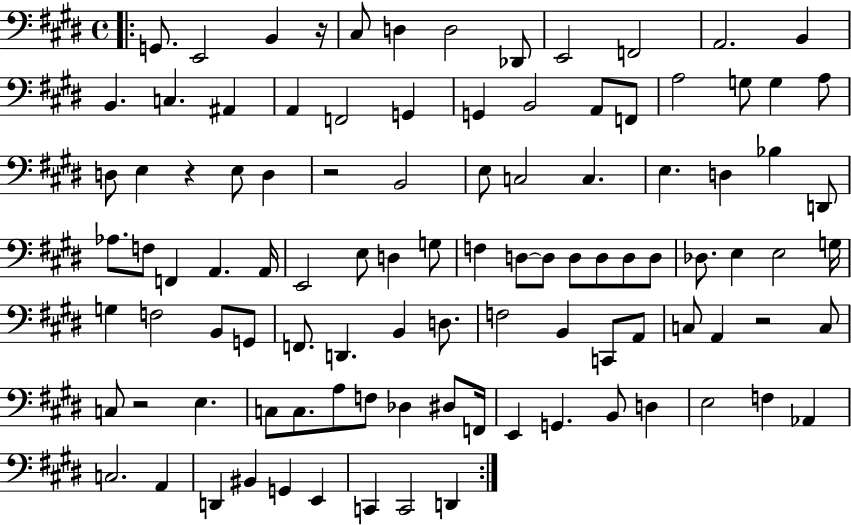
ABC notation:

X:1
T:
M:C
L:1/8
K:E clef=bass
|: =G,,3/2 E,,4 B,,2 z/2 | C, =D,2 =D,4 _D,, | E,,4 =F,,4 | A,,6 B,,2 |
B,,3 =C,3 ^A,,2 | A,,2 =F,,4 =G,,2 | =G,,2 B,,4 A,, =F,, | A,4 =G, =G,2 A, |
=D, E,2 z2 E, =D,2 | z4 B,,4 | E, =C,4 =C,3 | E,3 =D,2 _B,2 =D,, |
_A,3/2 =F, =F,,2 =A,,3 =A,,/2 | E,,4 E, =D,2 =G, | =F,2 =D,- =D, =D, =D, =D, =D, | _D,3/2 E,2 E,4 =G,/2 |
=G,2 =F,4 B,, =G,, | =F,,3/2 =D,,3 B,,2 =D,3/2 | =F,4 B,,2 =C,, A,, | =C, A,,2 z4 =C, |
=C, z4 E,3 | =C, =C,3/2 A, =F, _D,2 ^D, =F,,/2 | E,,2 =G,,3 B,, =D,2 | E,4 =F,2 _A,,2 |
=C,6 A,,2 | =D,,2 ^B,,2 =G,,2 E,,2 | =C,,2 =C,,4 =D,,2 :|